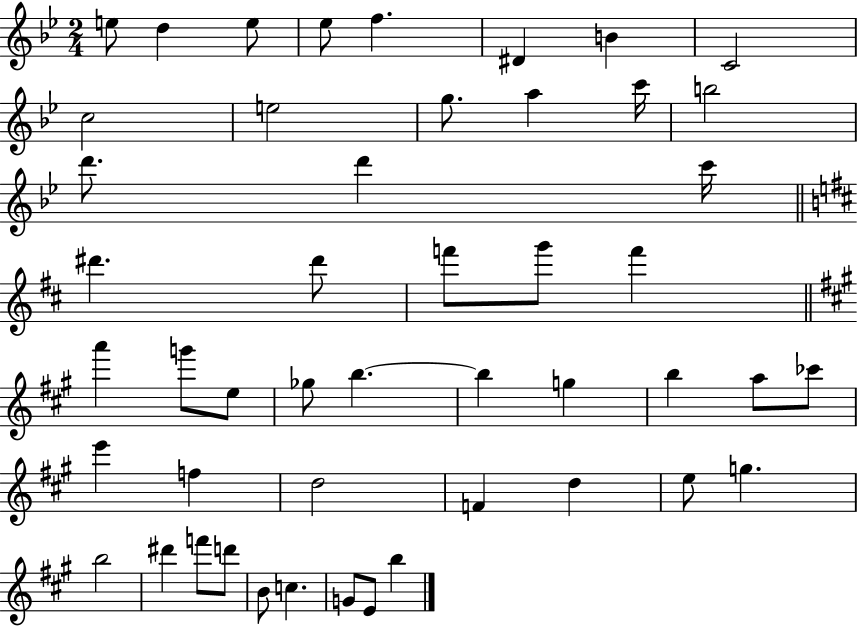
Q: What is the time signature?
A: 2/4